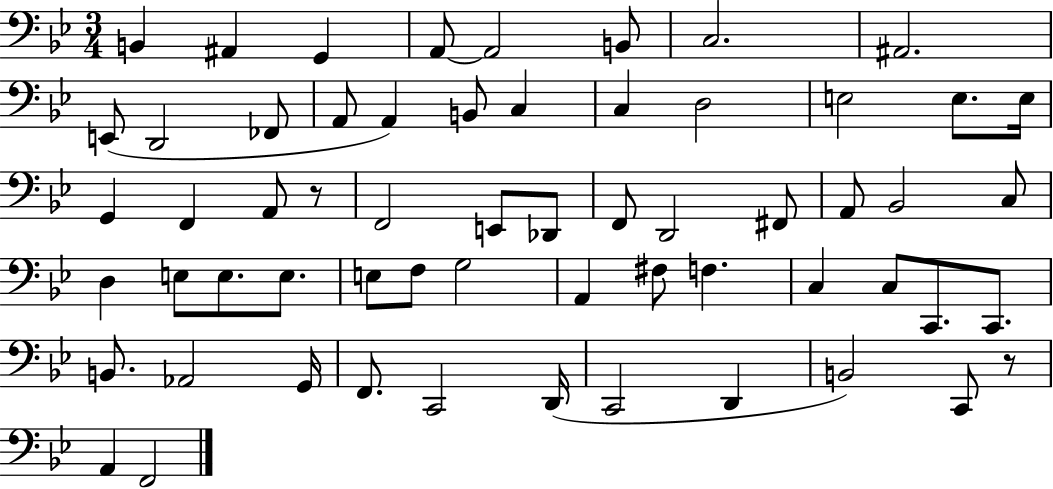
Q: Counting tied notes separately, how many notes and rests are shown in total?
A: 60